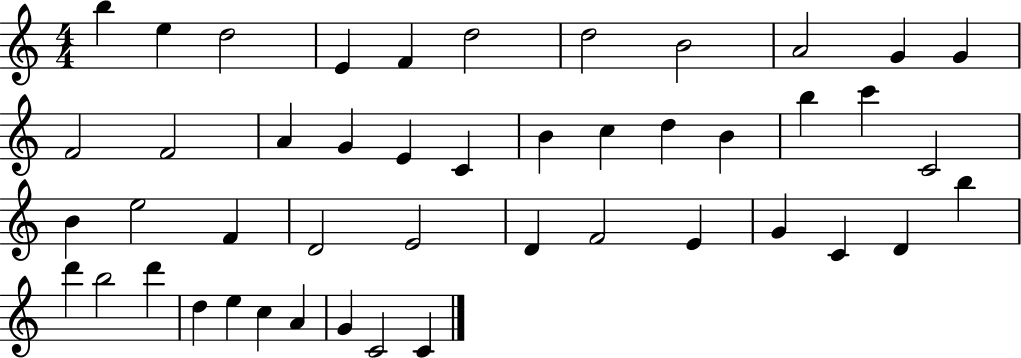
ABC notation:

X:1
T:
M:4/4
L:1/8
K:C
b2 e2 d4 | E2 F2 d4 | d4 B4 | A4 G2 G2 |
F4 F4 | A2 G2 E2 C2 | B2 c2 d2 B2 | b2 c'2 C4 |
B2 e4 F2 | D4 E4 | D2 F4 E2 | G2 C2 D2 b2 |
d'2 b4 d'2 | d2 e2 c2 A2 | G2 C4 C2 |]